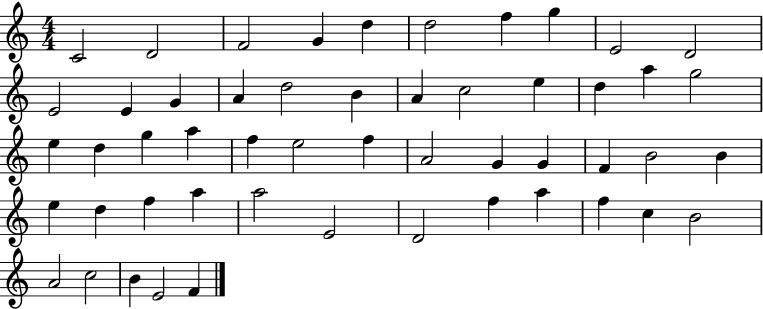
C4/h D4/h F4/h G4/q D5/q D5/h F5/q G5/q E4/h D4/h E4/h E4/q G4/q A4/q D5/h B4/q A4/q C5/h E5/q D5/q A5/q G5/h E5/q D5/q G5/q A5/q F5/q E5/h F5/q A4/h G4/q G4/q F4/q B4/h B4/q E5/q D5/q F5/q A5/q A5/h E4/h D4/h F5/q A5/q F5/q C5/q B4/h A4/h C5/h B4/q E4/h F4/q